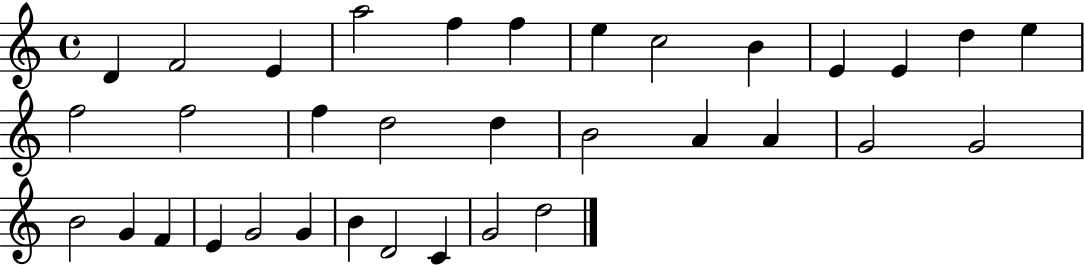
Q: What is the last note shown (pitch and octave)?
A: D5